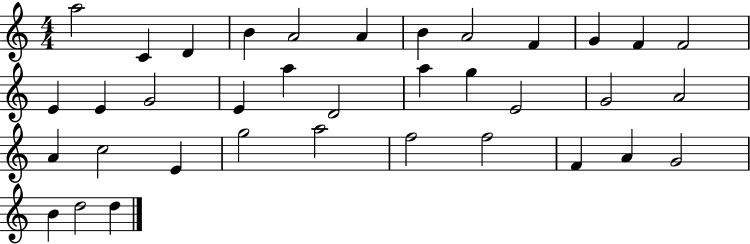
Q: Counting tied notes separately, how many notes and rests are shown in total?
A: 36